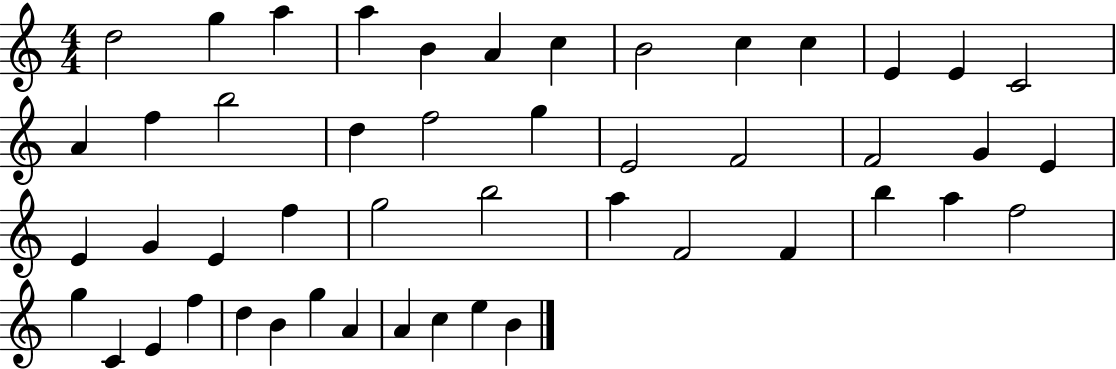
D5/h G5/q A5/q A5/q B4/q A4/q C5/q B4/h C5/q C5/q E4/q E4/q C4/h A4/q F5/q B5/h D5/q F5/h G5/q E4/h F4/h F4/h G4/q E4/q E4/q G4/q E4/q F5/q G5/h B5/h A5/q F4/h F4/q B5/q A5/q F5/h G5/q C4/q E4/q F5/q D5/q B4/q G5/q A4/q A4/q C5/q E5/q B4/q